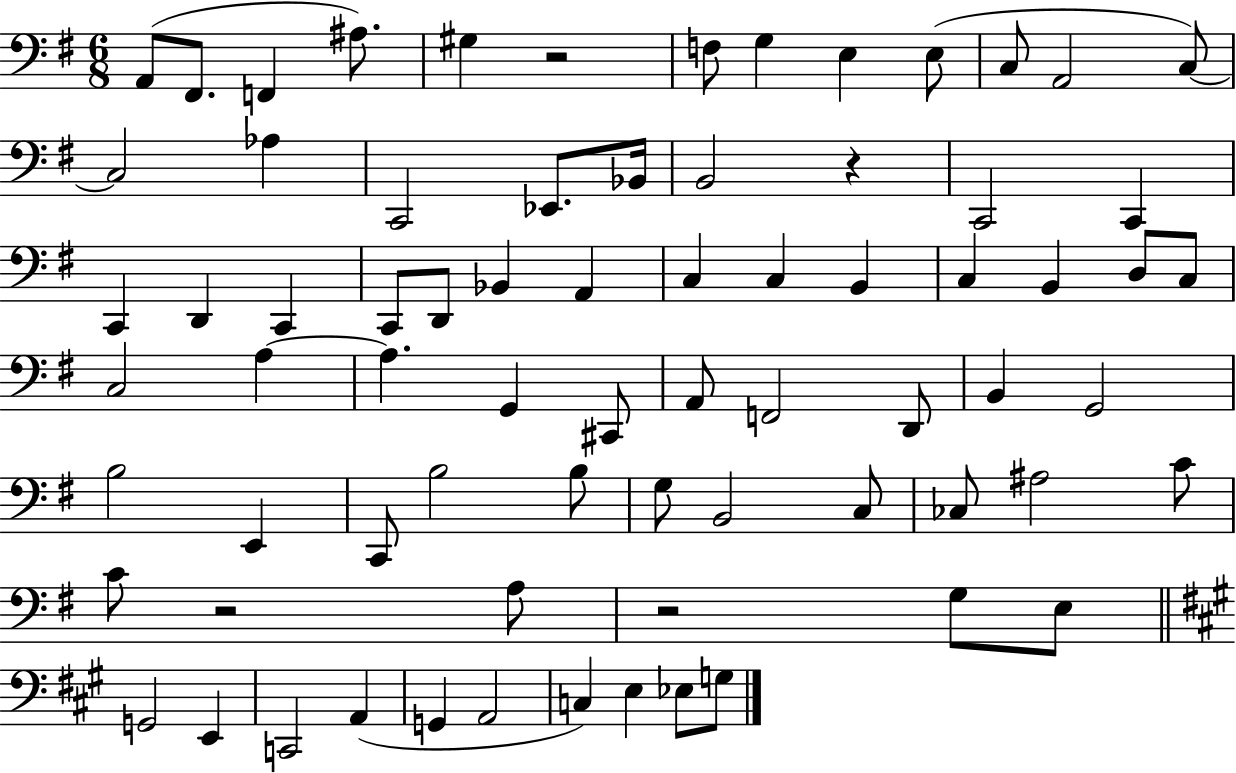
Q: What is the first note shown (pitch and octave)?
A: A2